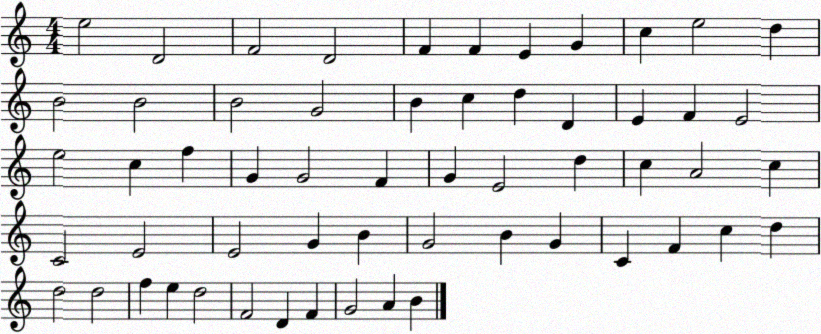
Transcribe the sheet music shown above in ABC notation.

X:1
T:
M:4/4
L:1/8
K:C
e4 D4 | F4 D4 | F2 F2 E2 G2 | c2 e4 d2 |
B4 B4 | B4 G4 | B2 c2 d2 D2 | E2 F2 E4 |
e4 c2 f2 | G2 G4 F2 | G2 E4 d2 | c2 A4 c2 |
C4 E4 | E4 G2 B2 | G4 B2 G2 | C2 F2 c2 d2 |
d4 d4 | f2 e2 d4 | F4 D2 F2 | G4 A2 B2 |]